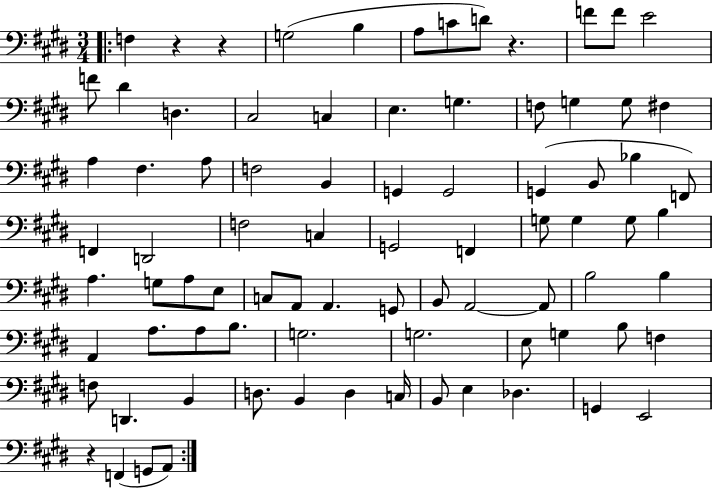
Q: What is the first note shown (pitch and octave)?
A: F3